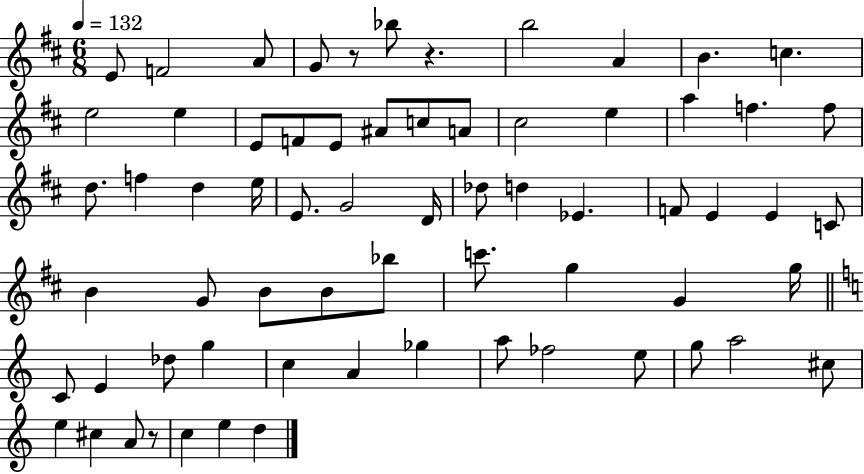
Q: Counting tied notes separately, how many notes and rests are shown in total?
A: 67